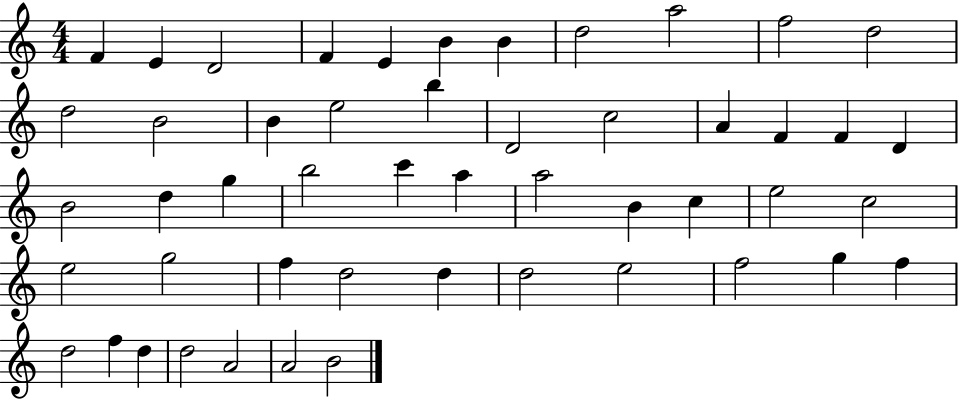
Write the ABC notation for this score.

X:1
T:
M:4/4
L:1/8
K:C
F2 E2 D4 | F2 E2 B2 B2 | d4 a4 | f4 d4 |
d4 B4 | B2 e4 b2 | D4 c4 | A2 F2 F2 D2 |
B4 d2 g2 | b4 c'2 a2 | a4 B2 c2 | e4 c4 |
e4 g4 | f2 d4 d2 | d4 e4 | f4 g2 f2 |
d4 f2 d2 | d4 A4 | A4 B4 |]